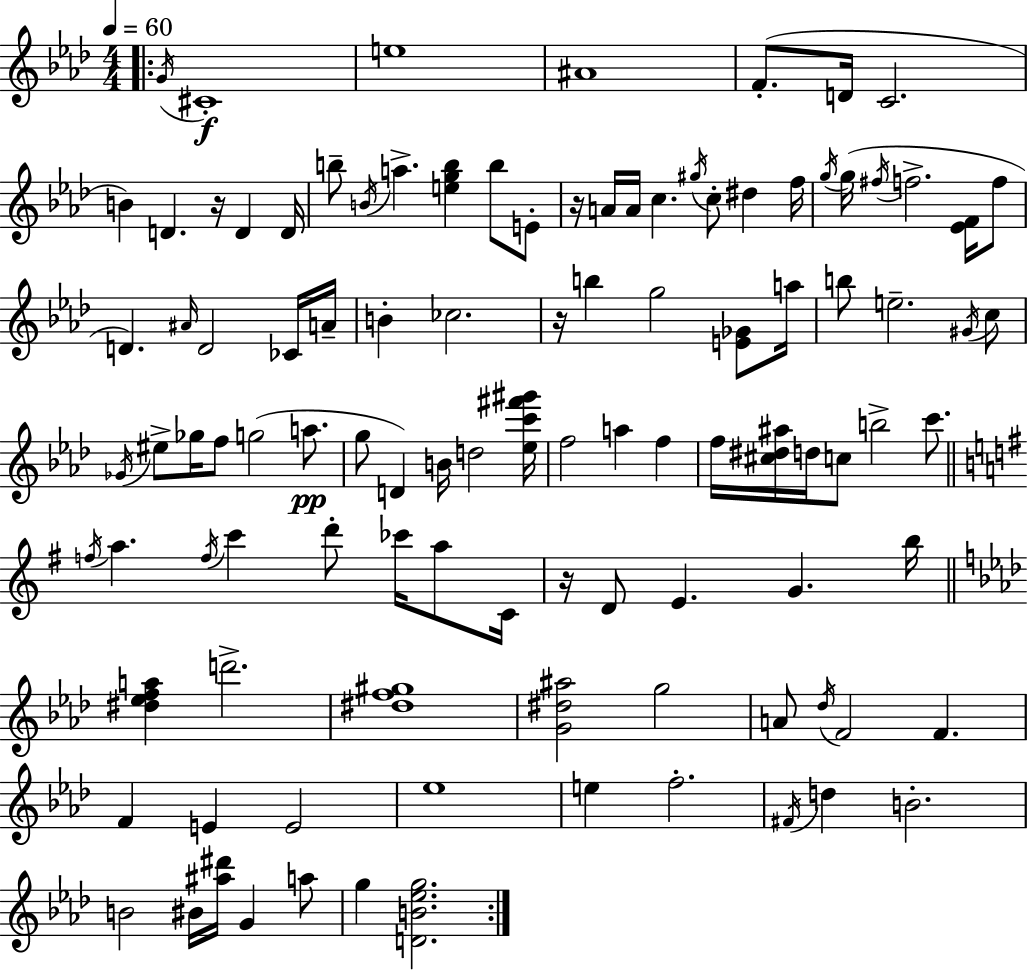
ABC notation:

X:1
T:
M:4/4
L:1/8
Q:1/4=60
K:Fm
|: {/G/2} !f!.^C8 | =e8 | ^A8 | (.F3/2 =D/2 C6 |
=B2) =D3 z/2 =D2 =D/2 | !tenuto!=b {/=B/2} !accent!=a3 [=eg=b]2 =b .=E | z/2 =A/2 =A/2 c3 {/^g/2} .c ^d2 f/2 | {/g/2} (g/2 {/^f/2} !accent!=f6 [E=F]/2 =f |
=D3) {^A/2} =D4 _C/2 !tenuto!=A/2 | .=B2 _c6 | z/2 =b2 g4 [=E_G] =a/2 | =b !tenuto!=e6 {/^G/2} c |
{/_G/2} !accent!^e _g/2 f (=g4 !pp!=a3/2 | g =D2) =B/2 =d4 [ec'^f'^g']/2 | f4 =a2 f2 | f/2 [^c^d^a]/2 =d/2 =c !accent!=b4 =c'3/2 ||
K:Em
{/=f/2} a3 {/=f/2} c'2 .d' _c'/2 a =C/2 | z/2 D E3 G3 b/2 ||
K:Ab
[^def=a]2 !accent!=d'6 | [^df^g]8 | [G^d^a]4 g4 | =A {/d/2} F4 F3 |
F2 =E2 =E4 | e8 | =e2 .f6 | {/^F/2} =d2 .=B6 |
=B4 ^B/2 [^a^d']/2 G2 =a | g2 [=D=Beg]6 :|